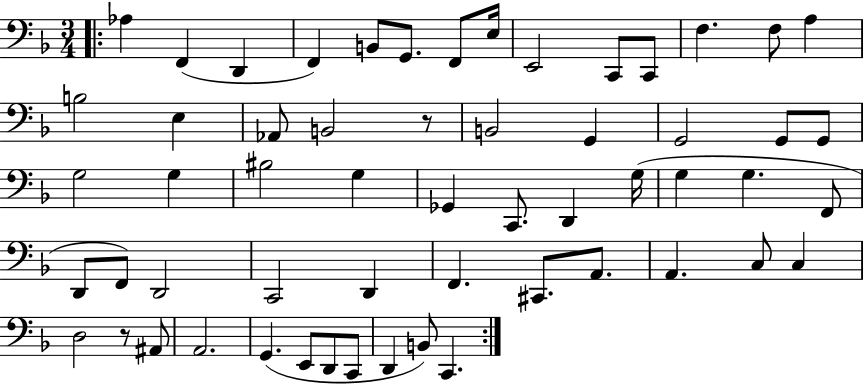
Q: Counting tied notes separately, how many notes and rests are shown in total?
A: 57